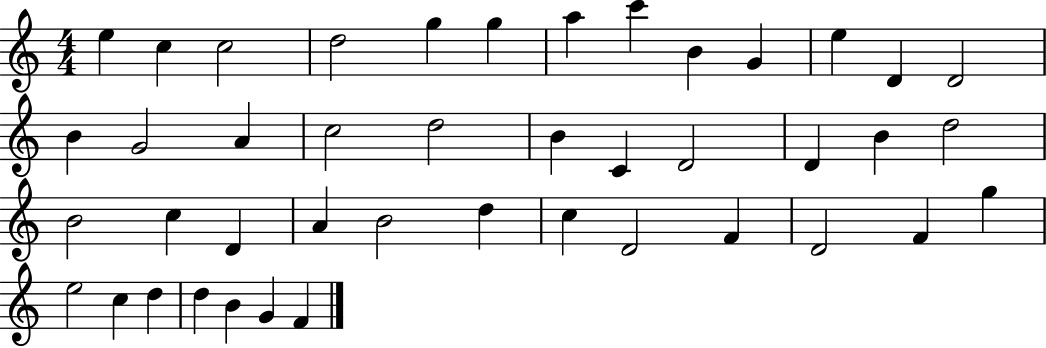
X:1
T:
M:4/4
L:1/8
K:C
e2 c2 c4 | d4 g2 g2 | a2 c'2 B2 G2 | e2 D2 D4 |
B2 G4 A2 | c4 d4 | B2 C2 D4 | D2 B2 d4 |
B4 c2 D2 | A2 B4 d2 | c2 D4 F2 | D4 F2 g2 |
e4 c2 d2 | d2 B2 G2 F2 |]